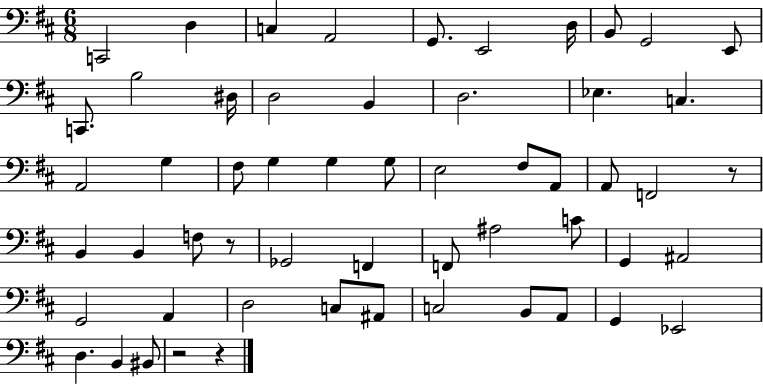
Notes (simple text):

C2/h D3/q C3/q A2/h G2/e. E2/h D3/s B2/e G2/h E2/e C2/e. B3/h D#3/s D3/h B2/q D3/h. Eb3/q. C3/q. A2/h G3/q F#3/e G3/q G3/q G3/e E3/h F#3/e A2/e A2/e F2/h R/e B2/q B2/q F3/e R/e Gb2/h F2/q F2/e A#3/h C4/e G2/q A#2/h G2/h A2/q D3/h C3/e A#2/e C3/h B2/e A2/e G2/q Eb2/h D3/q. B2/q B#2/e R/h R/q